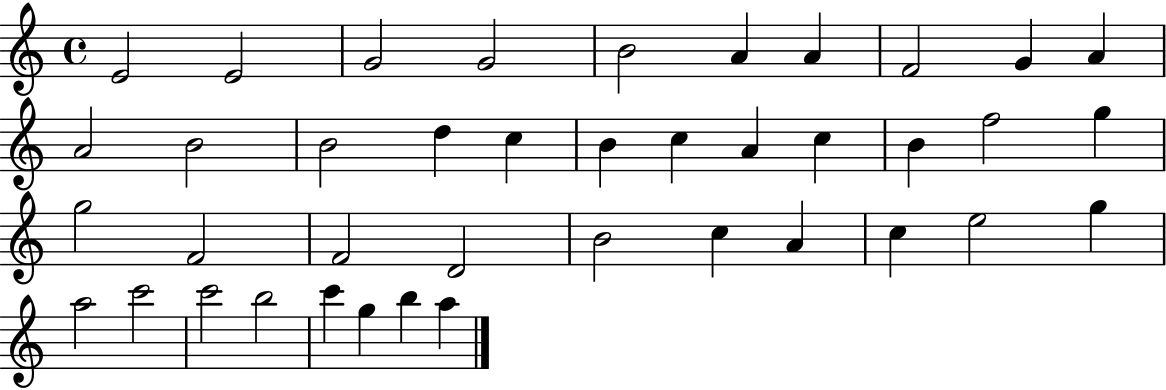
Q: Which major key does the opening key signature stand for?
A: C major